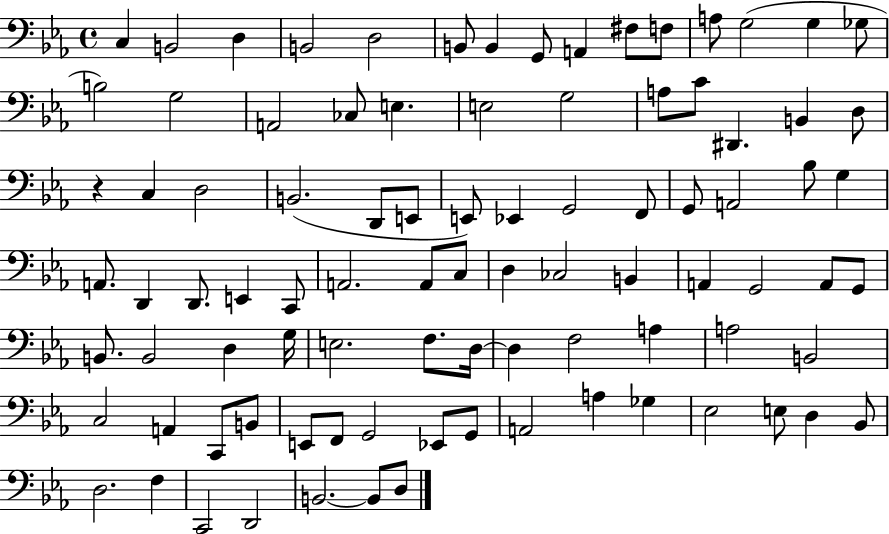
C3/q B2/h D3/q B2/h D3/h B2/e B2/q G2/e A2/q F#3/e F3/e A3/e G3/h G3/q Gb3/e B3/h G3/h A2/h Cb3/e E3/q. E3/h G3/h A3/e C4/e D#2/q. B2/q D3/e R/q C3/q D3/h B2/h. D2/e E2/e E2/e Eb2/q G2/h F2/e G2/e A2/h Bb3/e G3/q A2/e. D2/q D2/e. E2/q C2/e A2/h. A2/e C3/e D3/q Cb3/h B2/q A2/q G2/h A2/e G2/e B2/e. B2/h D3/q G3/s E3/h. F3/e. D3/s D3/q F3/h A3/q A3/h B2/h C3/h A2/q C2/e B2/e E2/e F2/e G2/h Eb2/e G2/e A2/h A3/q Gb3/q Eb3/h E3/e D3/q Bb2/e D3/h. F3/q C2/h D2/h B2/h. B2/e D3/e